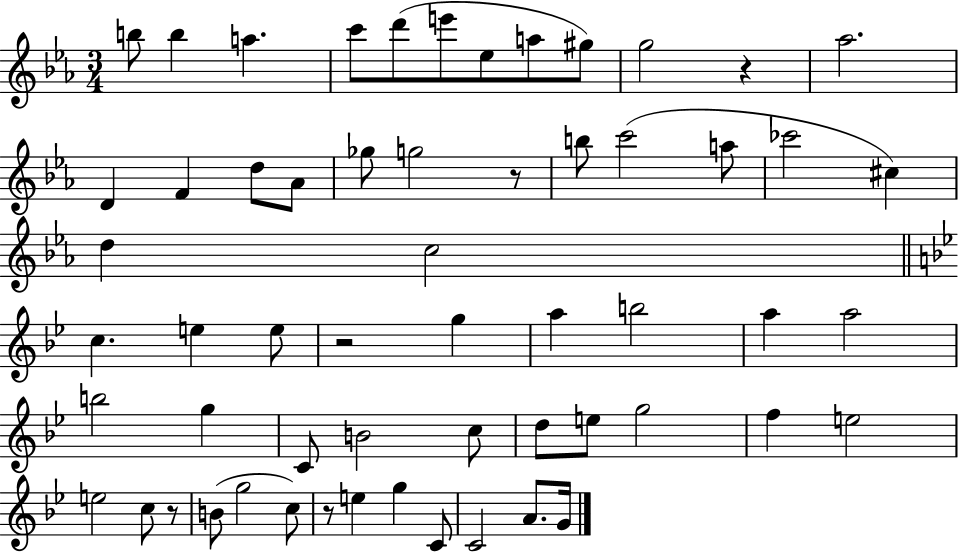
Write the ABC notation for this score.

X:1
T:
M:3/4
L:1/8
K:Eb
=b =b2 =a3 | c' (d' =e' _e =a ^g) | g4 z2 | a6 |
D2 F2 d A | _g =g4 z | =b (c'4 =a | _c'4 ^c2) |
d2 c4 ||
K:Gm
c3 =e2 =e | z4 g2 | a2 =b4 | a2 a4 |
=b4 g2 | C =B4 c | d =e g4 | f2 =e4 |
=e4 c z | (=B g4 c) | z =e2 g2 C | C4 A3/2 G/2 |]